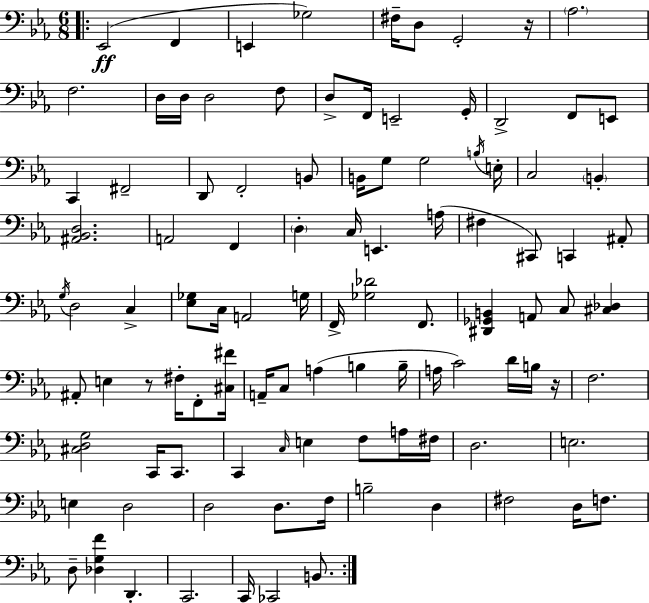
{
  \clef bass
  \numericTimeSignature
  \time 6/8
  \key c \minor
  \repeat volta 2 { \bar ".|:" ees,2(\ff f,4 | e,4 ges2) | fis16-- d8 g,2-. r16 | \parenthesize aes2. | \break f2. | d16 d16 d2 f8 | d8-> f,16 e,2-- g,16-. | d,2-> f,8 e,8 | \break c,4 fis,2-- | d,8 f,2-. b,8 | b,16 g8 g2 \acciaccatura { b16 } e16-. | c2 \parenthesize b,4-. | \break <ais, bes, d>2. | a,2 f,4 | \parenthesize d4-. c16 e,4. a16( | fis4 cis,8) c,4 ais,8-. | \break \acciaccatura { g16 } d2 c4-> | <ees ges>8 c16 a,2 g16 | f,16-> <ges des'>2 f,8. | <dis, ges, b,>4 a,8 c8 <cis des>4 | \break ais,8-. e4 r8 fis16-. f,8-. <cis fis'>16 | a,16-- c8 a4( b4 b16-- | a16 c'2) d'16 b16 r16 | f2. | \break <cis d g>2 c,16 c,8. | c,4 \grace { c16 } e4 f8 a16 fis16 | d2. | e2. | \break e4 d2 | d2 d8. f16 | b2-- d4 | fis2 d16 f8. | \break d8-- <des g f'>4 d,4.-. | c,2. | c,16 ces,2 b,8. | }
}